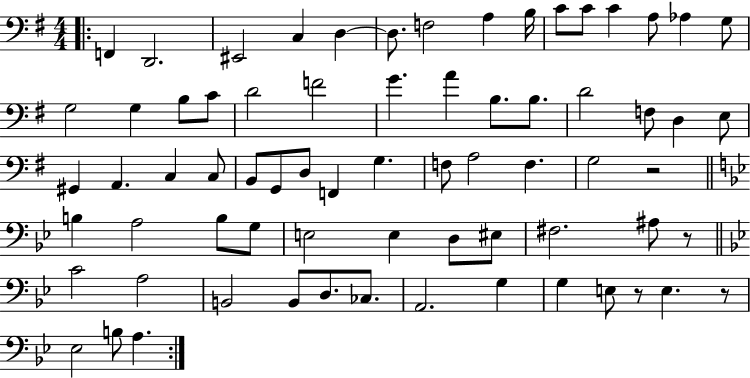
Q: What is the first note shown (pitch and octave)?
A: F2